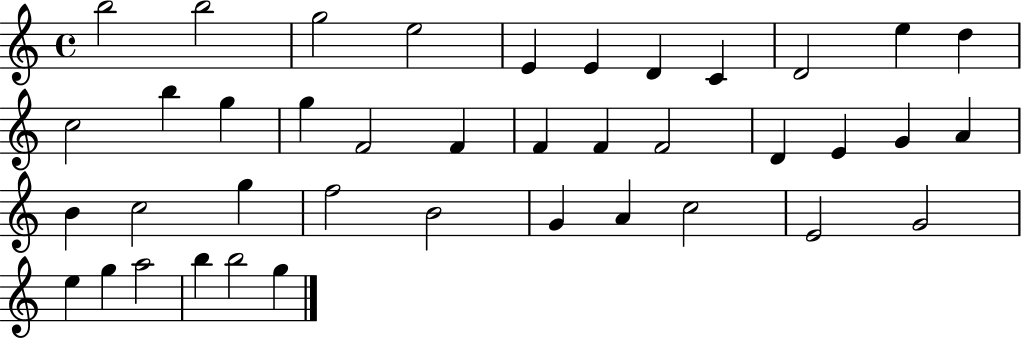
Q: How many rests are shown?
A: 0